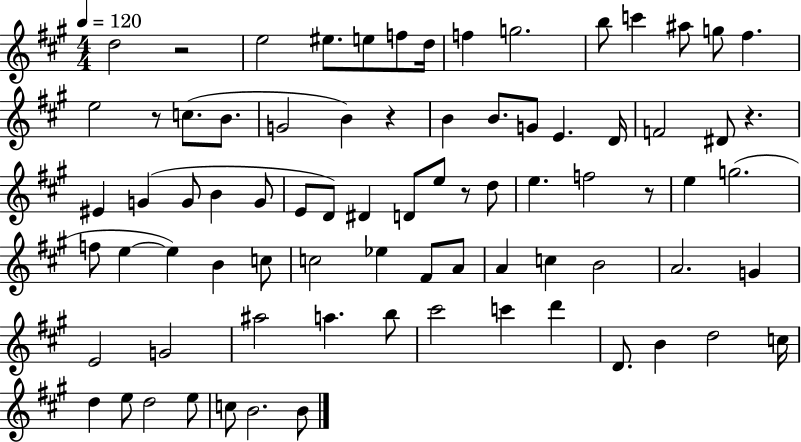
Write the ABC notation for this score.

X:1
T:
M:4/4
L:1/8
Q:1/4=120
K:A
d4 z4 | e4 ^e3/2 =e =f d/2 | =f2 =g6 | b =c'2 ^a =g f3 |
e4 z (=c3/2 B3/2 | =G4 B2) z2 | B2 B3/2 =G E3 D/2 | =F4 ^D z3 |
^E2 (=G2 =G B2 =G | E D) ^D2 =D e z =d | e3 =f4 z | e2 (=g6 |
=f e2- e2) B2 =c | =c4 _e2 F A | A2 =c2 B4 | A6 =G2 |
E4 =G4 | ^a4 =a3 b | c'4 =c'2 d'2 | D3/2 B2 d4 =c/2 |
d2 e d4 e | =c B6 B |]